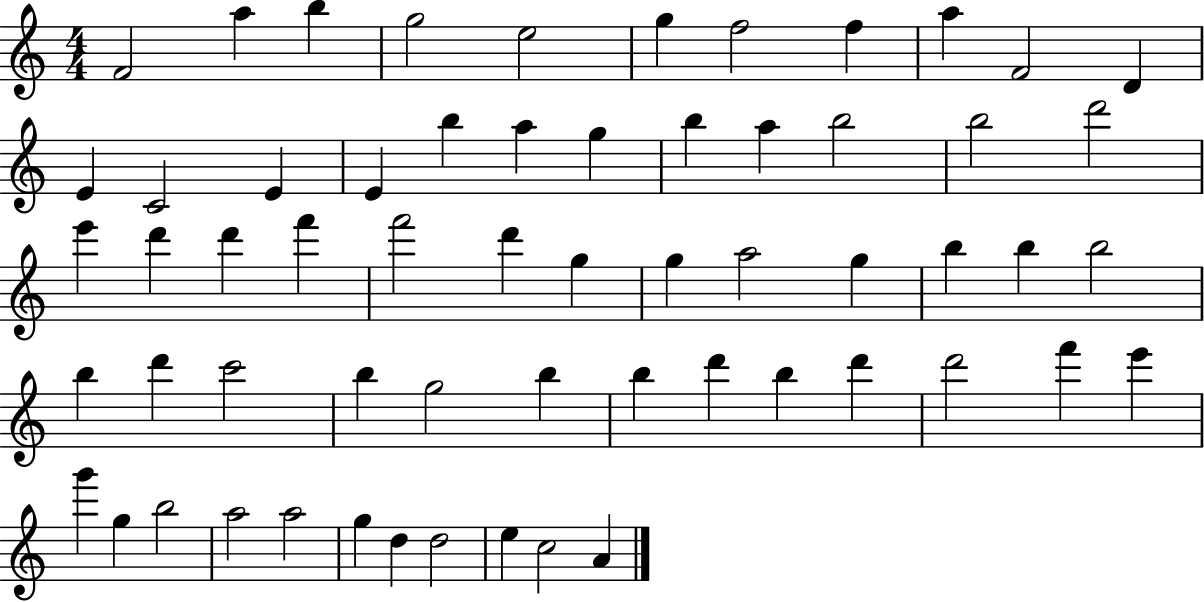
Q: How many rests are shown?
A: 0